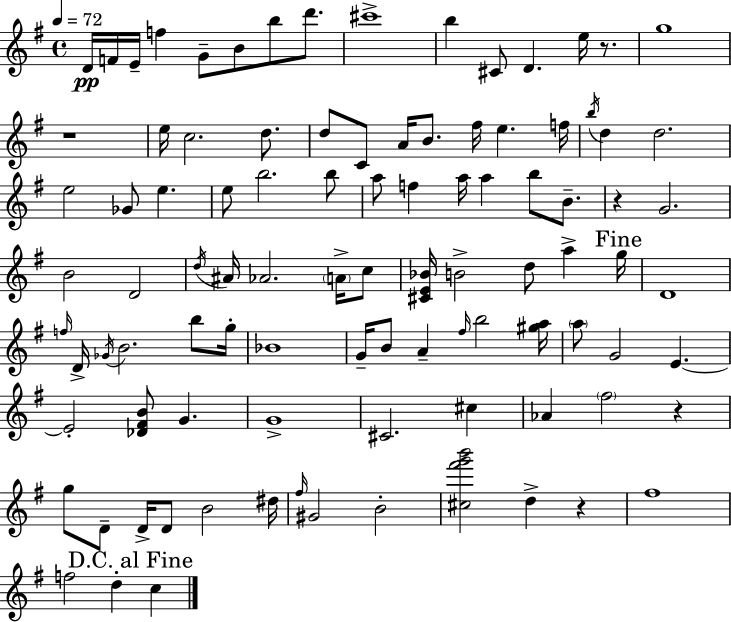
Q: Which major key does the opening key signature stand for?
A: G major